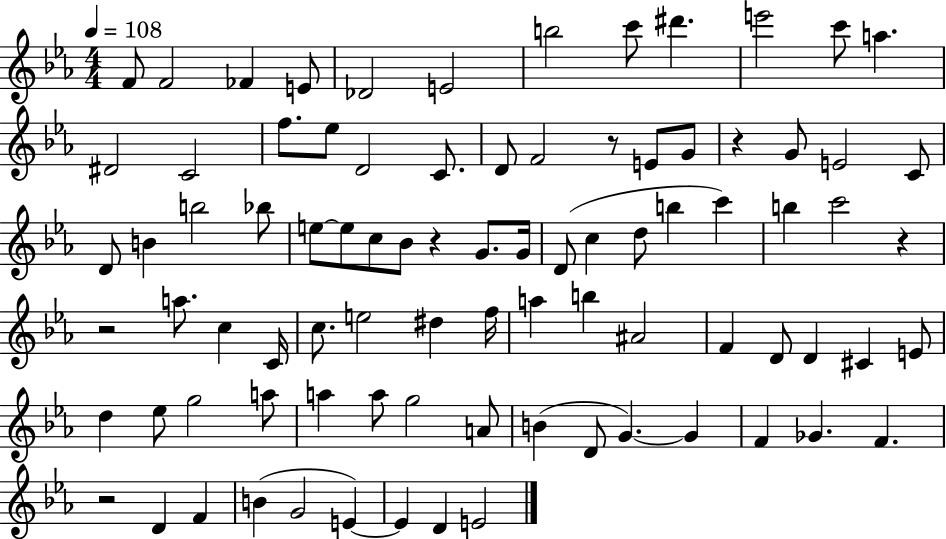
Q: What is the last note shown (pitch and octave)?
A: E4